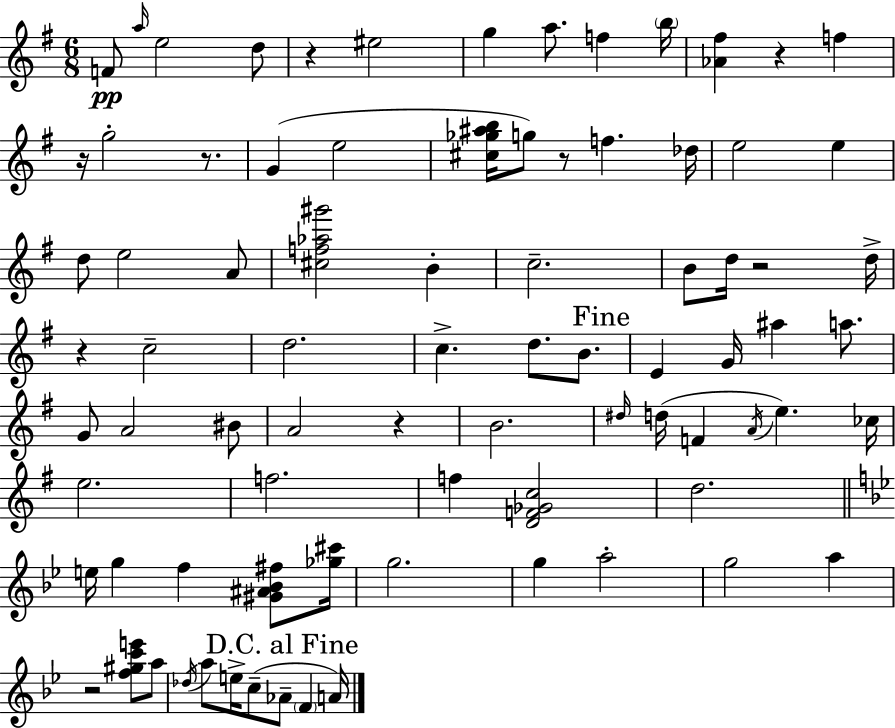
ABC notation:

X:1
T:
M:6/8
L:1/8
K:G
!pp!=F {a/2} e4 d | z2 ^e4 | g2 a3/2 =f2 b/2 | [_Af]2 z2 =f2 |
z/2 .g4 z3/2 | (G2 e4 | [^c_g^ab]/2 =g) z =f3 _d/2 | e4 e2 |
d e4 A | [^c=f_a^g']4 .B2 | !tenuto!c6 | B d/2 z4 !accent!d/2 |
z2 !tenuto!c4 | d6 | !accent!c3 d3/2 B3/2 "^Fine"| E2 G/2 ^a2 =a3/2 |
G A4 ^B | A4 z2 | B6 | {^d/2} (=d/2 =F2 {/A/2} e3) _c/2 |
e6 | =f6 | =f2 [D=F_Gc]4 | d6 ||
K:Bb
=e/2 g2 f2 [^G^AB^f] [_g^c']/2 | g6 | g2 .a4 | g4 a2 |
z4 [f^gc'=e'] a | {/_d/2} a !accent!=e/2 (!tenuto!c !tenuto!_A F2 =A/2) "^D.C. al Fine"|]